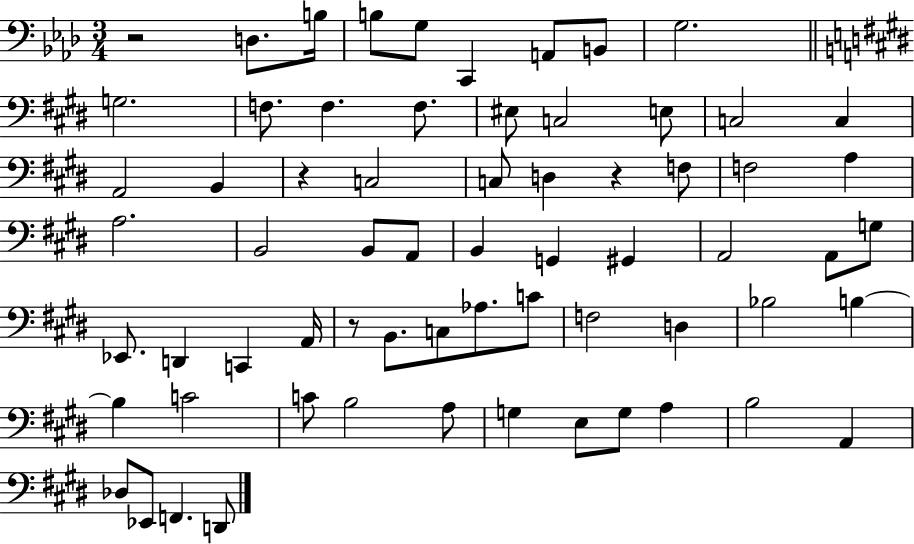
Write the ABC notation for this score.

X:1
T:
M:3/4
L:1/8
K:Ab clef=bass
z4 =D,3/2 =B,/2 | =B, G, C,,2 =A,, =B,, | G,6 ||
K:E clef=bass
=G,6 | =F,3/2 =F,3 =F,3/2 | ^E, =C,4 =E, | =C,4 =C,2 |
A,,4 B,,2 | z2 =C,4 | =C, =D,2 z2 =F, | =F,4 A,2 |
A,6 | B,,4 B,, A,, | B,,2 =G,,2 ^G,,2 | A,,4 A,, =G, |
_E,,3/2 =D,,2 =C,,2 A,,/2 | z B,,3/2 =C, _A,3/2 =C | =F,4 =D,2 | _B,4 =B,2- |
B,2 =C4 | =C B,4 A, | =G,2 E, =G, A,2 | B,4 A,,2 |
_D, _E,, =F,,3 =D,, |]